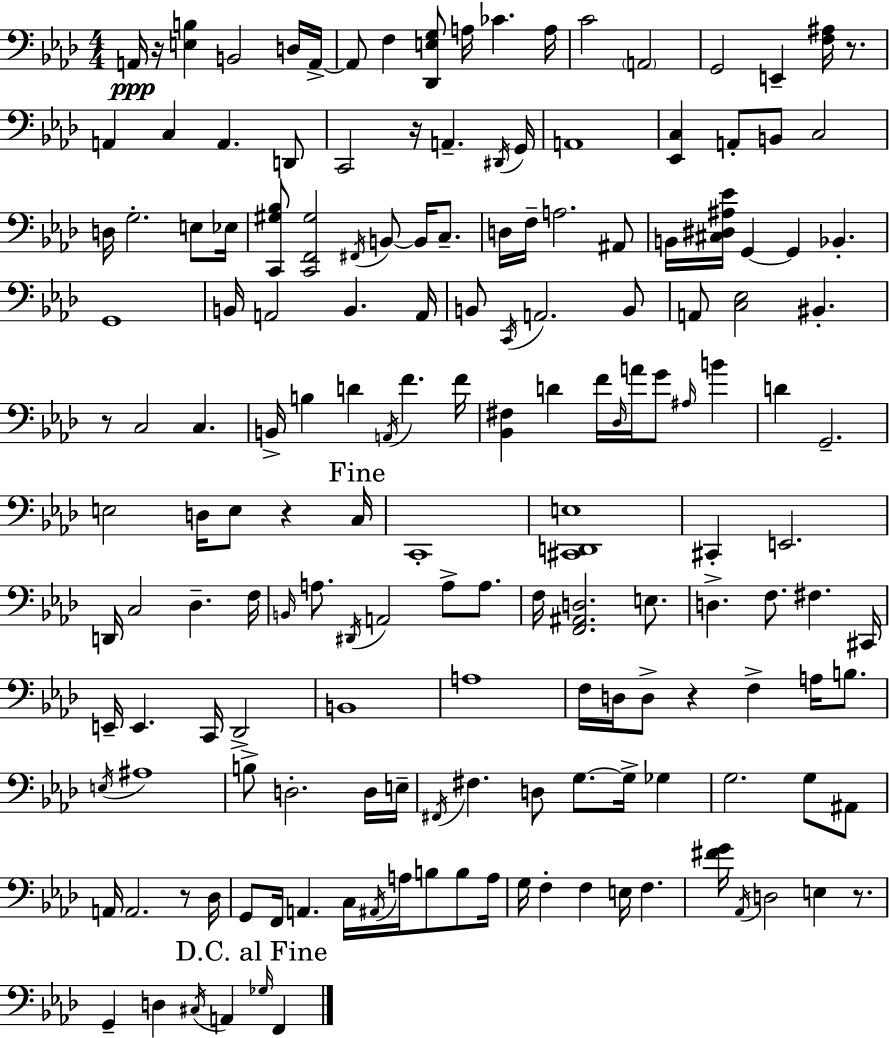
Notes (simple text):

A2/s R/s [E3,B3]/q B2/h D3/s A2/s A2/e F3/q [Db2,E3,G3]/e A3/s Cb4/q. A3/s C4/h A2/h G2/h E2/q [F3,A#3]/s R/e. A2/q C3/q A2/q. D2/e C2/h R/s A2/q. {D#2/s} G2/s A2/w [Eb2,C3]/q A2/e B2/e C3/h D3/s G3/h. E3/e Eb3/s [C2,G#3,Bb3]/e [C2,F2,G#3]/h {F#2/s} B2/e B2/s C3/e. D3/s F3/s A3/h. A#2/e B2/s [C#3,D#3,A#3,Eb4]/s G2/q G2/q Bb2/q. G2/w B2/s A2/h B2/q. A2/s B2/e {C2/s} A2/h. B2/e A2/e [C3,Eb3]/h B#2/q. R/e C3/h C3/q. B2/s B3/q D4/q {A2/s} F4/q. F4/s [Bb2,F#3]/q D4/q F4/s {Db3/s} A4/s G4/e {A#3/s} B4/q D4/q G2/h. E3/h D3/s E3/e R/q C3/s C2/w [C#2,D2,E3]/w C#2/q E2/h. D2/s C3/h Db3/q. F3/s {B2/s} A3/e. {D#2/s} A2/h A3/e A3/e. F3/s [F2,A#2,D3]/h. E3/e. D3/q. F3/e. F#3/q. C#2/s E2/s E2/q. C2/s Db2/h B2/w A3/w F3/s D3/s D3/e R/q F3/q A3/s B3/e. {E3/s} A#3/w B3/e D3/h. D3/s E3/s {F#2/s} F#3/q. D3/e G3/e. G3/s Gb3/q G3/h. G3/e A#2/e A2/s A2/h. R/e Db3/s G2/e F2/s A2/q. C3/s {A#2/s} A3/s B3/e B3/e A3/s G3/s F3/q F3/q E3/s F3/q. [F#4,G4]/s {Ab2/s} D3/h E3/q R/e. G2/q D3/q {C#3/s} A2/q {Gb3/s} F2/q